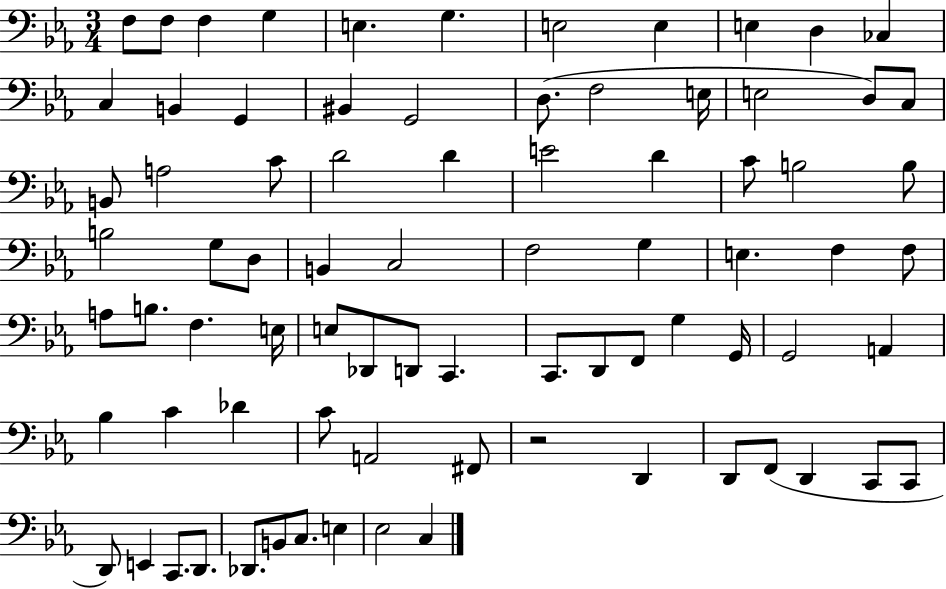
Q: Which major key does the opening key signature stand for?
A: Eb major